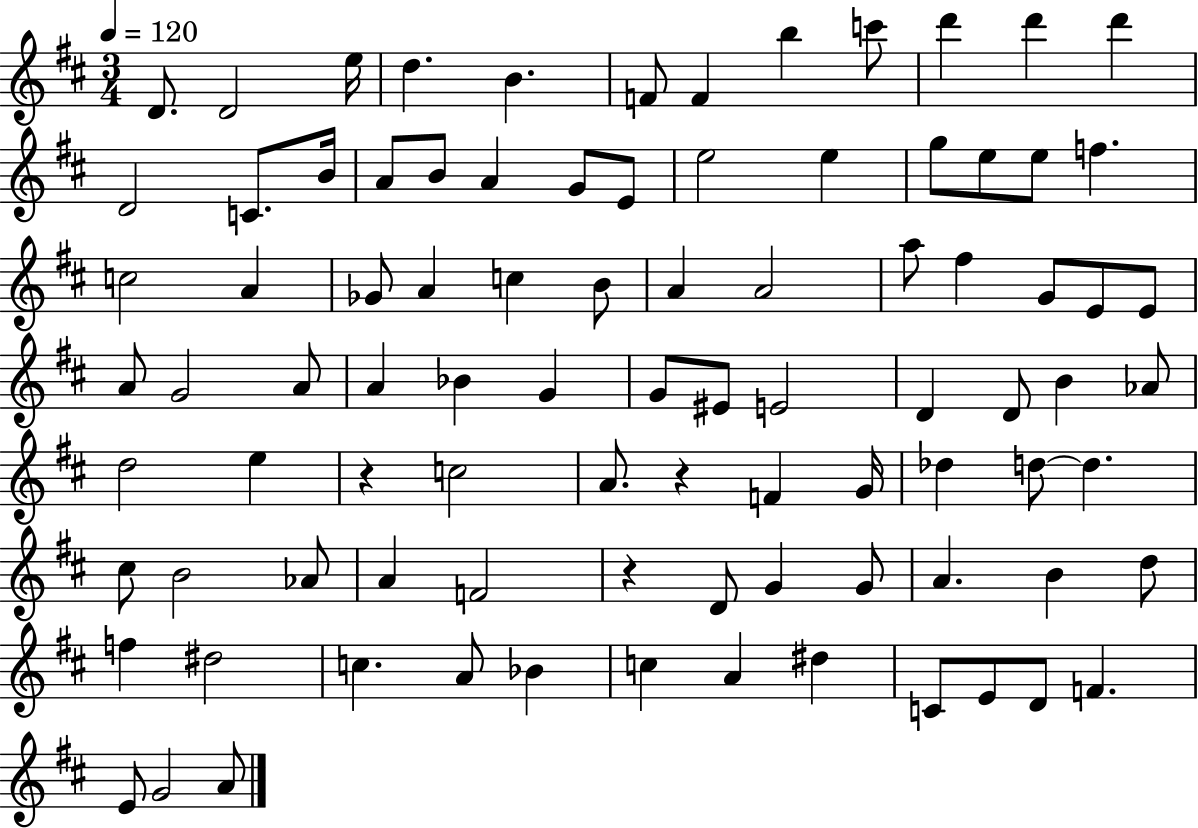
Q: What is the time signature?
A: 3/4